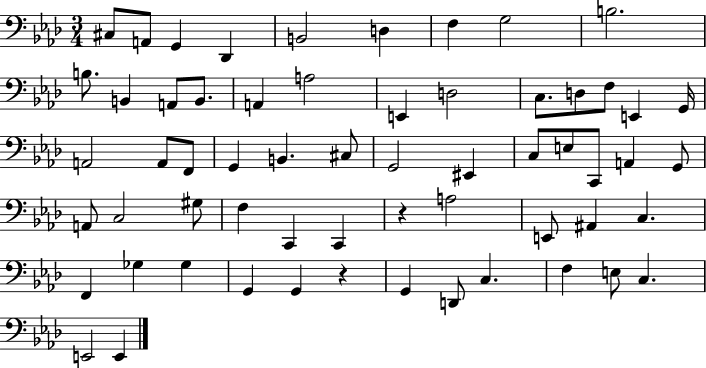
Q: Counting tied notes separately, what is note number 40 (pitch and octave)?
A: C2